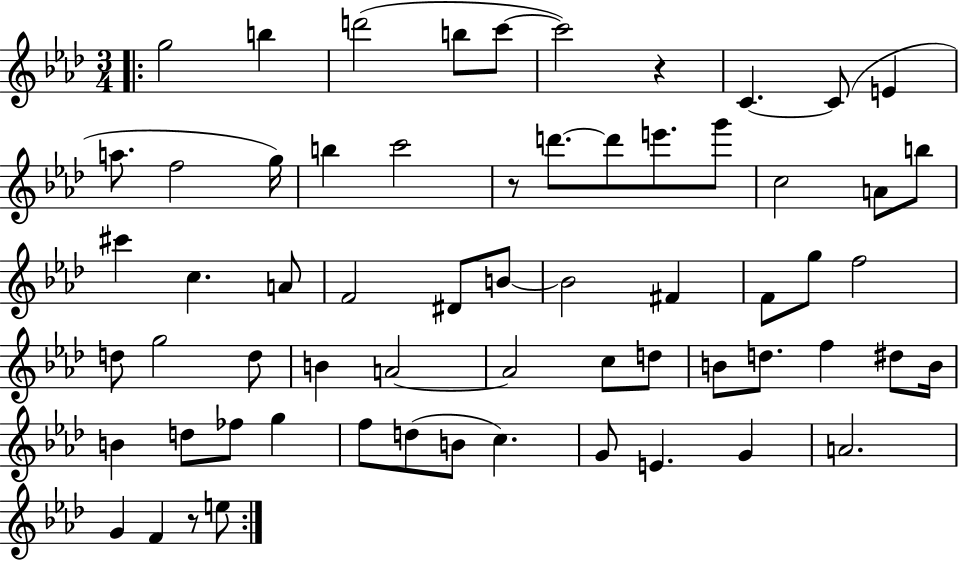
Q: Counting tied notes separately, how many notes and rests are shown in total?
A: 63